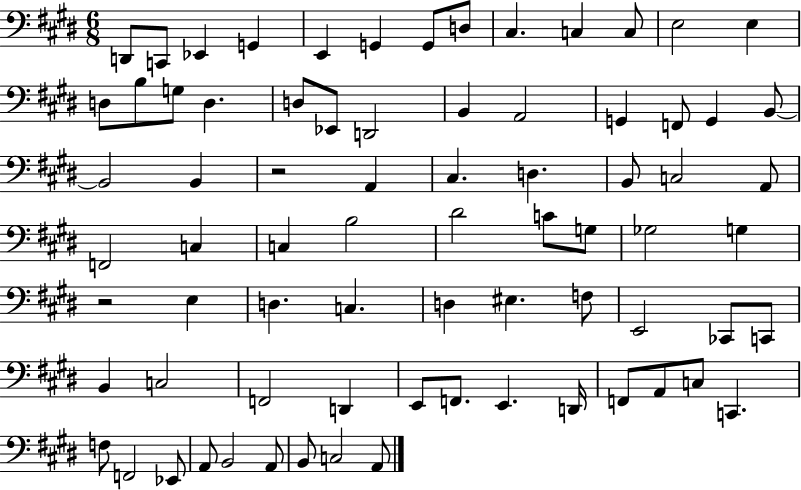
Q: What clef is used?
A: bass